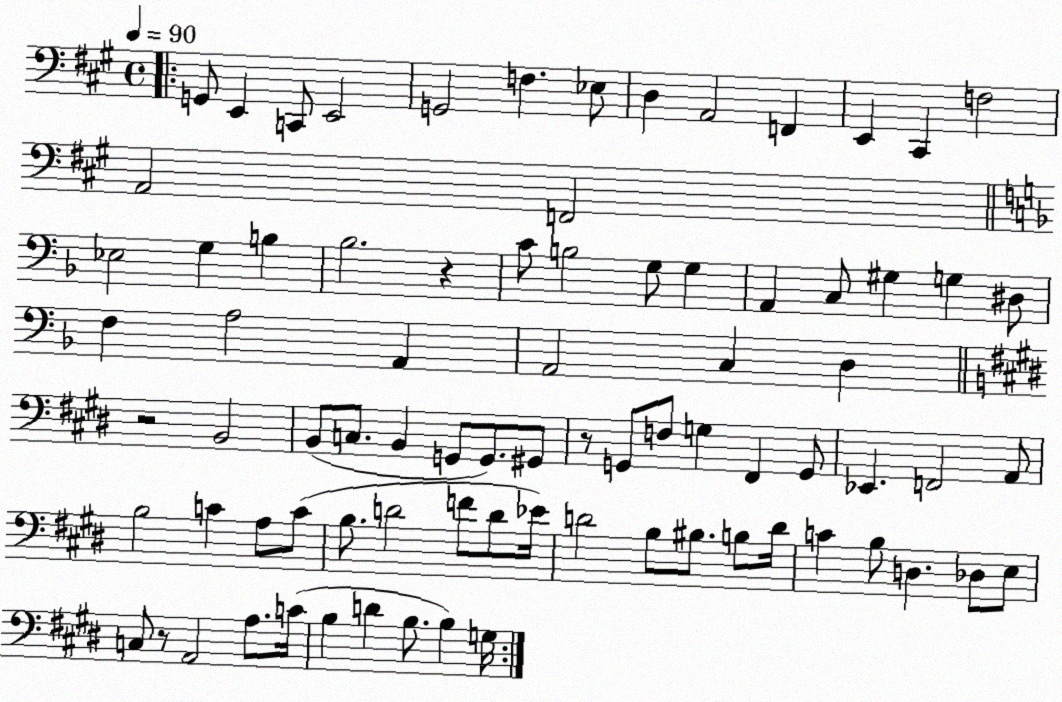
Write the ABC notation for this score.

X:1
T:
M:C
L:1/8
Q:1/4=90
K:A clef=bass
|: =G,, E,,2 =C,, E,,4 | =G,,4 =F,3 _E, | D,2 A,,4 =F,,2 | E,,2 C,,2 =F,4 |
A,,4 =F,,4 ||
K:F clef=bass
_E,4 G,2 =B,2 | B,6 z2 | C =B,4 G, G,2 | A,,2 C, ^G,2 =G,2 ^D, |
F,2 A,4 A,,2 | A,,4 C,2 D,2 ||
K:E clef=bass
z4 B,,4 | (B,, =C,3/2 B,,2 =G,, =G,,3/2) ^G,, | z =G,, =F, =G,2 ^F,,2 =G,, | _E,,3 =F,,4 A,, |
B,4 =C2 A, (=C | B,3/2 =D4 =F =D _E/2) | =D4 B, ^B,3/2 =B, =D/2 | =C2 B, =D,3 _D, E, |
=C, z A,,4 A,3/2 (=C/2 | B,2 =D2 B,3/2 B,2) =G,/2 :|